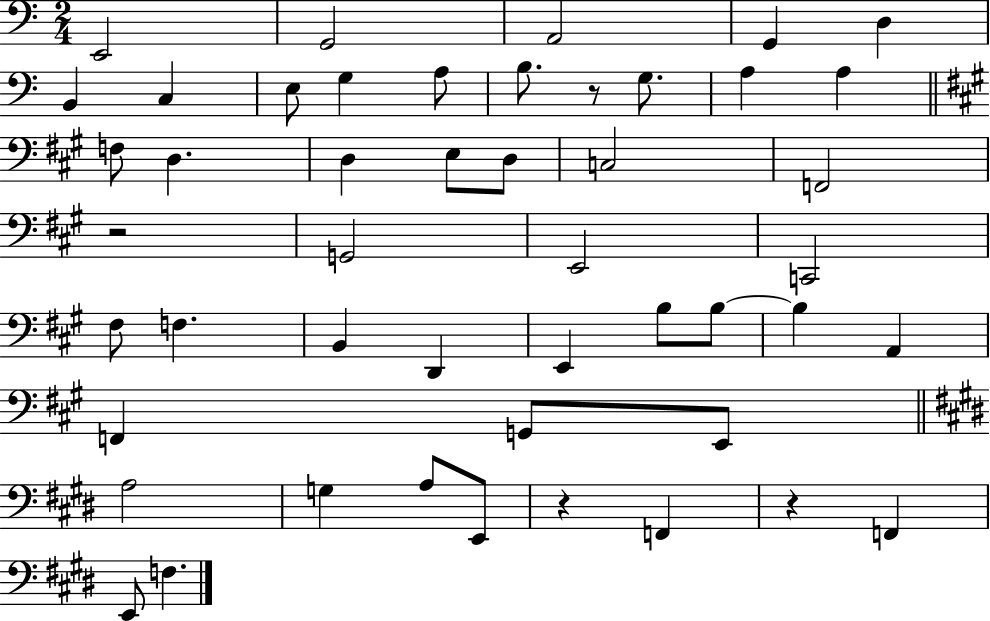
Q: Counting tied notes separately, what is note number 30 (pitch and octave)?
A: B3